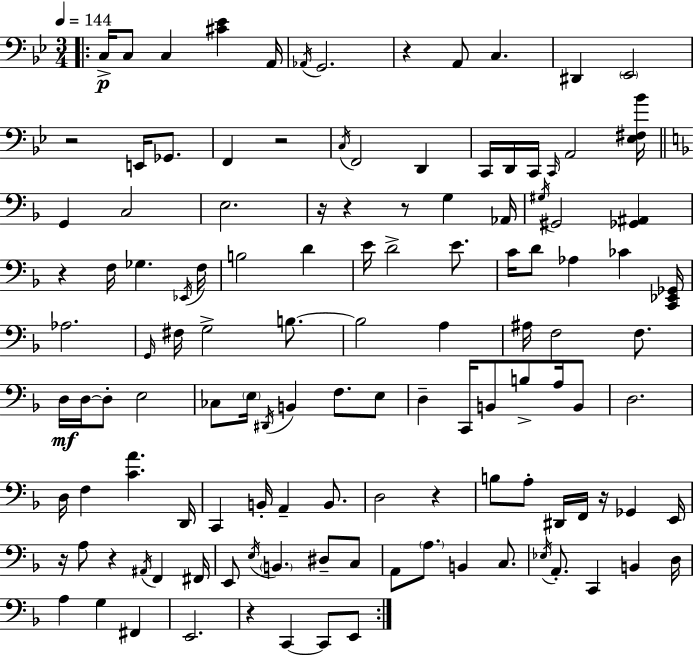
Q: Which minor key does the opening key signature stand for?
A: G minor